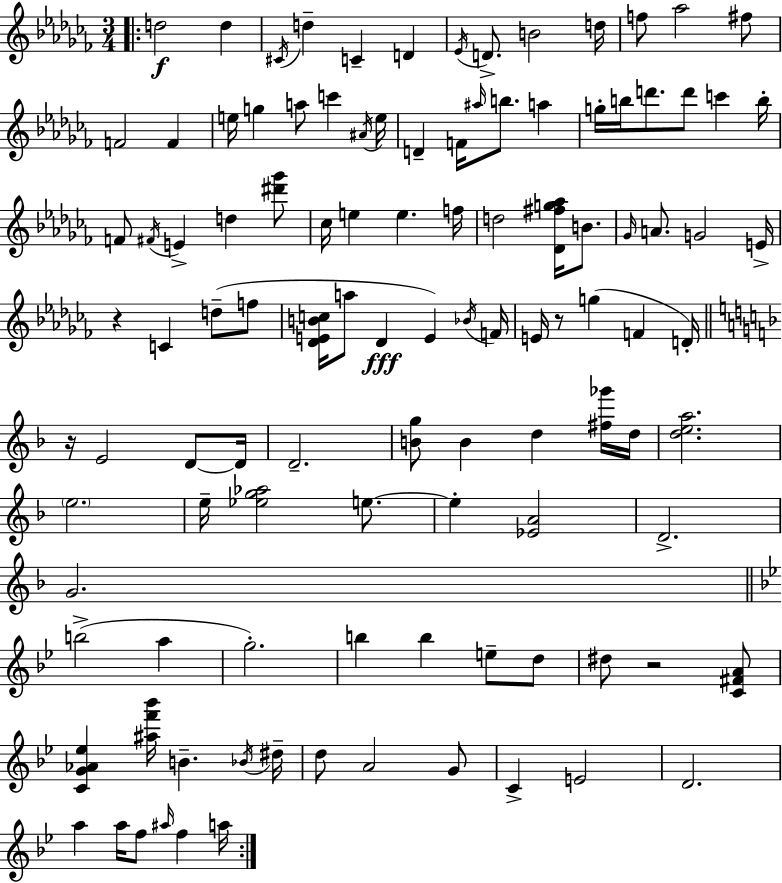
X:1
T:
M:3/4
L:1/8
K:Abm
|: !f!=d4 =d2 | {/^C/2} !tenuto!=d2 !tenuto!=C2 =D2 | {/E/2} !accent!=D3/2 =B4 =d/2 | =f a4 ^f |
=F4 =F2 | =e/2 =g2 =a =c'2 {/^A/2} =e/2 | !tenuto!=D2 =F/2 {^a/2} =b3/2 =a2 | .=g/2 =b/2 =d'3/2 =d' =c'2 .=b/2 |
=F {/^F/2} !accent!=E2 =d2 [^d'g'] | c/2 =e2 =e3 =f/2 | =d4 [_D^f=ga]/2 =B3/2 | {G/2} =A3/2 =G4 !accent!=E/2 |
z2 =C2 (!tenuto!=d =f | [D=E=B=c]/2 =a !fff!D2 =E2) {/_B/2} =F/2 | =E/2 z (=g2 =F2 .=D/2) ||
K:Dm
z/2 E4 D- D/2 | !tenuto!D6 | [=Bg] =B2 d2 [^f_g']/2 d/2 | [dea]6 |
e6 | !tenuto!e/2 [_eg_a]4 =e3/2- | .e2 [_EA]4 | !accent!D6 |
G6 ||
K:Gm
(!accent!=b4 a2 | .g6) | =b2 =b2 !tenuto!=e d | ^d z4 [C^FA] |
[CG_Ae]2 [^af'b']/2 !tenuto!=B3 {/_B/2} !tenuto!^d/2 | d A4 G | !accent!C2 =E4 | D6 |
a2 a/2 f {^a/2} f2 =a/2 :|